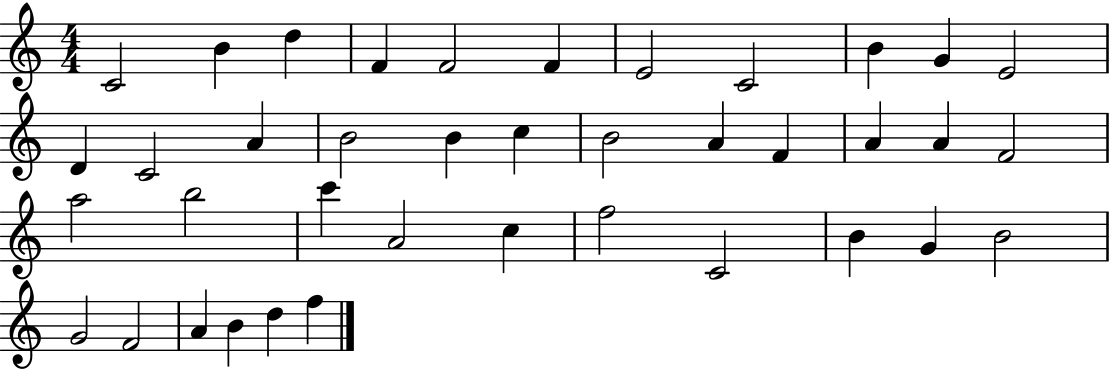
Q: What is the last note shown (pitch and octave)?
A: F5